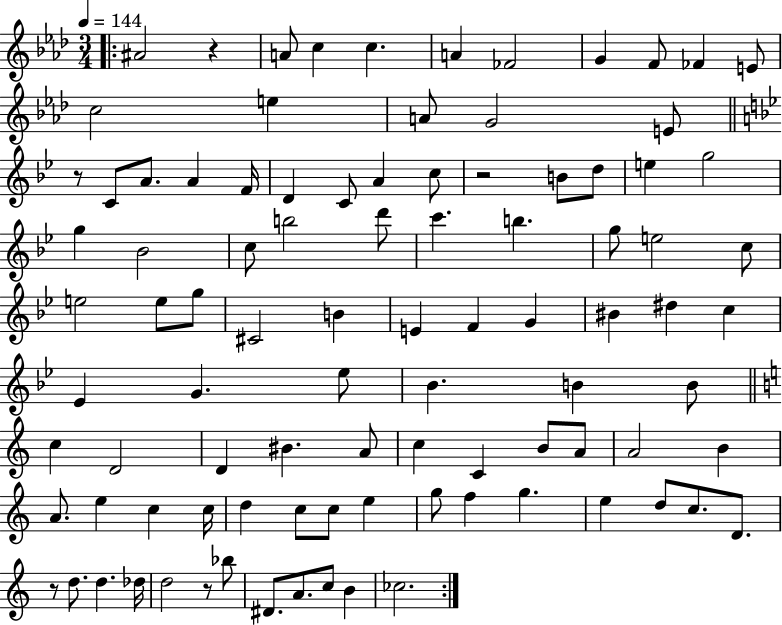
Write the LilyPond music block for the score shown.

{
  \clef treble
  \numericTimeSignature
  \time 3/4
  \key aes \major
  \tempo 4 = 144
  \repeat volta 2 { \bar ".|:" ais'2 r4 | a'8 c''4 c''4. | a'4 fes'2 | g'4 f'8 fes'4 e'8 | \break c''2 e''4 | a'8 g'2 e'8 | \bar "||" \break \key bes \major r8 c'8 a'8. a'4 f'16 | d'4 c'8 a'4 c''8 | r2 b'8 d''8 | e''4 g''2 | \break g''4 bes'2 | c''8 b''2 d'''8 | c'''4. b''4. | g''8 e''2 c''8 | \break e''2 e''8 g''8 | cis'2 b'4 | e'4 f'4 g'4 | bis'4 dis''4 c''4 | \break ees'4 g'4. ees''8 | bes'4. b'4 b'8 | \bar "||" \break \key c \major c''4 d'2 | d'4 bis'4. a'8 | c''4 c'4 b'8 a'8 | a'2 b'4 | \break a'8. e''4 c''4 c''16 | d''4 c''8 c''8 e''4 | g''8 f''4 g''4. | e''4 d''8 c''8. d'8. | \break r8 d''8. d''4. des''16 | d''2 r8 bes''8 | dis'8. a'8. c''8 b'4 | ces''2. | \break }
}